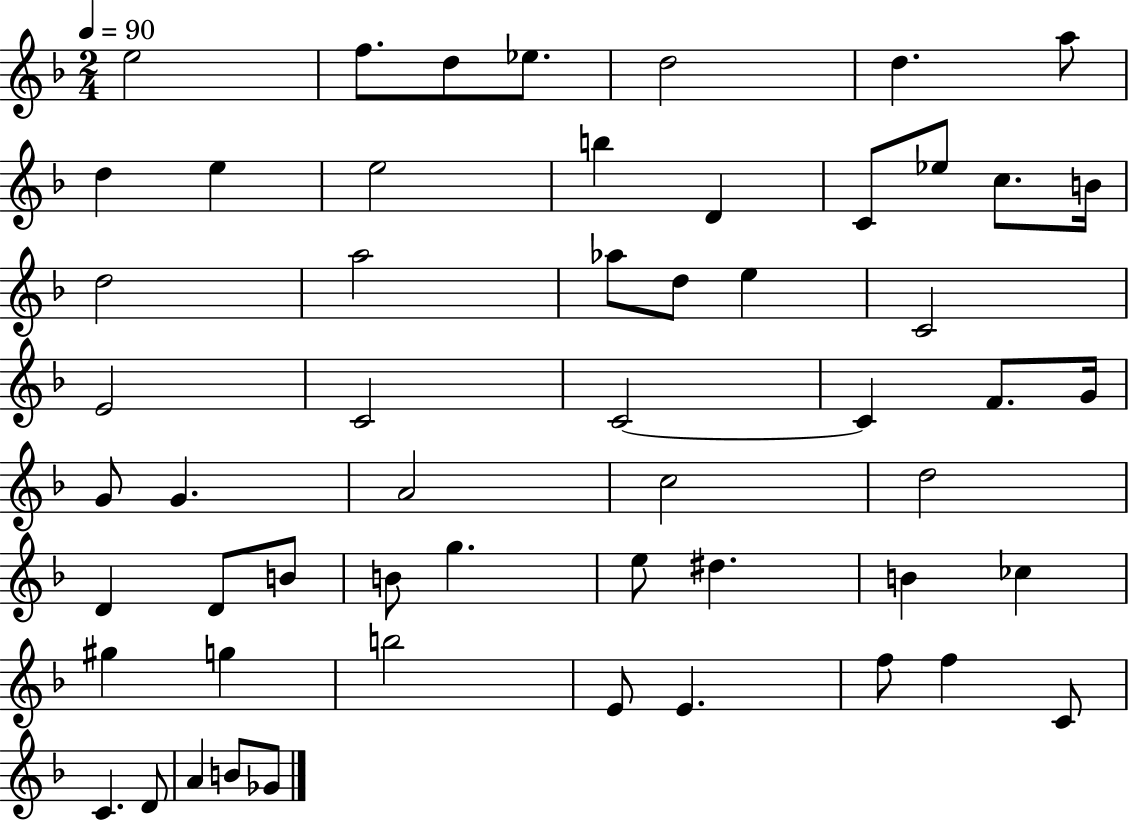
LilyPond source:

{
  \clef treble
  \numericTimeSignature
  \time 2/4
  \key f \major
  \tempo 4 = 90
  e''2 | f''8. d''8 ees''8. | d''2 | d''4. a''8 | \break d''4 e''4 | e''2 | b''4 d'4 | c'8 ees''8 c''8. b'16 | \break d''2 | a''2 | aes''8 d''8 e''4 | c'2 | \break e'2 | c'2 | c'2~ | c'4 f'8. g'16 | \break g'8 g'4. | a'2 | c''2 | d''2 | \break d'4 d'8 b'8 | b'8 g''4. | e''8 dis''4. | b'4 ces''4 | \break gis''4 g''4 | b''2 | e'8 e'4. | f''8 f''4 c'8 | \break c'4. d'8 | a'4 b'8 ges'8 | \bar "|."
}